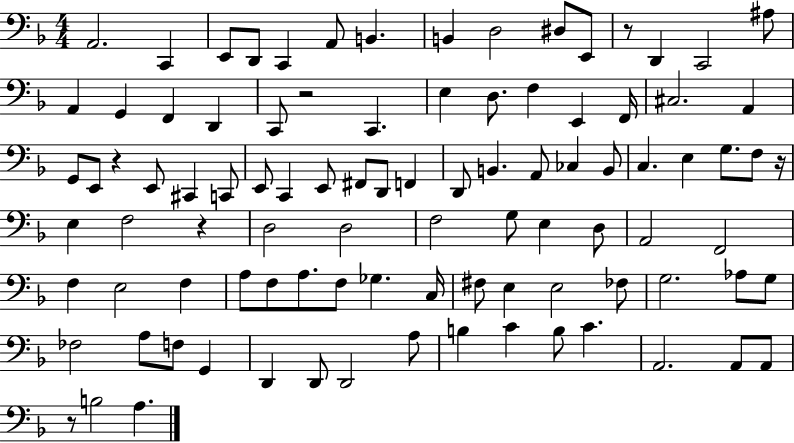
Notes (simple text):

A2/h. C2/q E2/e D2/e C2/q A2/e B2/q. B2/q D3/h D#3/e E2/e R/e D2/q C2/h A#3/e A2/q G2/q F2/q D2/q C2/e R/h C2/q. E3/q D3/e. F3/q E2/q F2/s C#3/h. A2/q G2/e E2/e R/q E2/e C#2/q C2/e E2/e C2/q E2/e F#2/e D2/e F2/q D2/e B2/q. A2/e Cb3/q B2/e C3/q. E3/q G3/e. F3/e R/s E3/q F3/h R/q D3/h D3/h F3/h G3/e E3/q D3/e A2/h F2/h F3/q E3/h F3/q A3/e F3/e A3/e. F3/e Gb3/q. C3/s F#3/e E3/q E3/h Fb3/e G3/h. Ab3/e G3/e Fb3/h A3/e F3/e G2/q D2/q D2/e D2/h A3/e B3/q C4/q B3/e C4/q. A2/h. A2/e A2/e R/e B3/h A3/q.